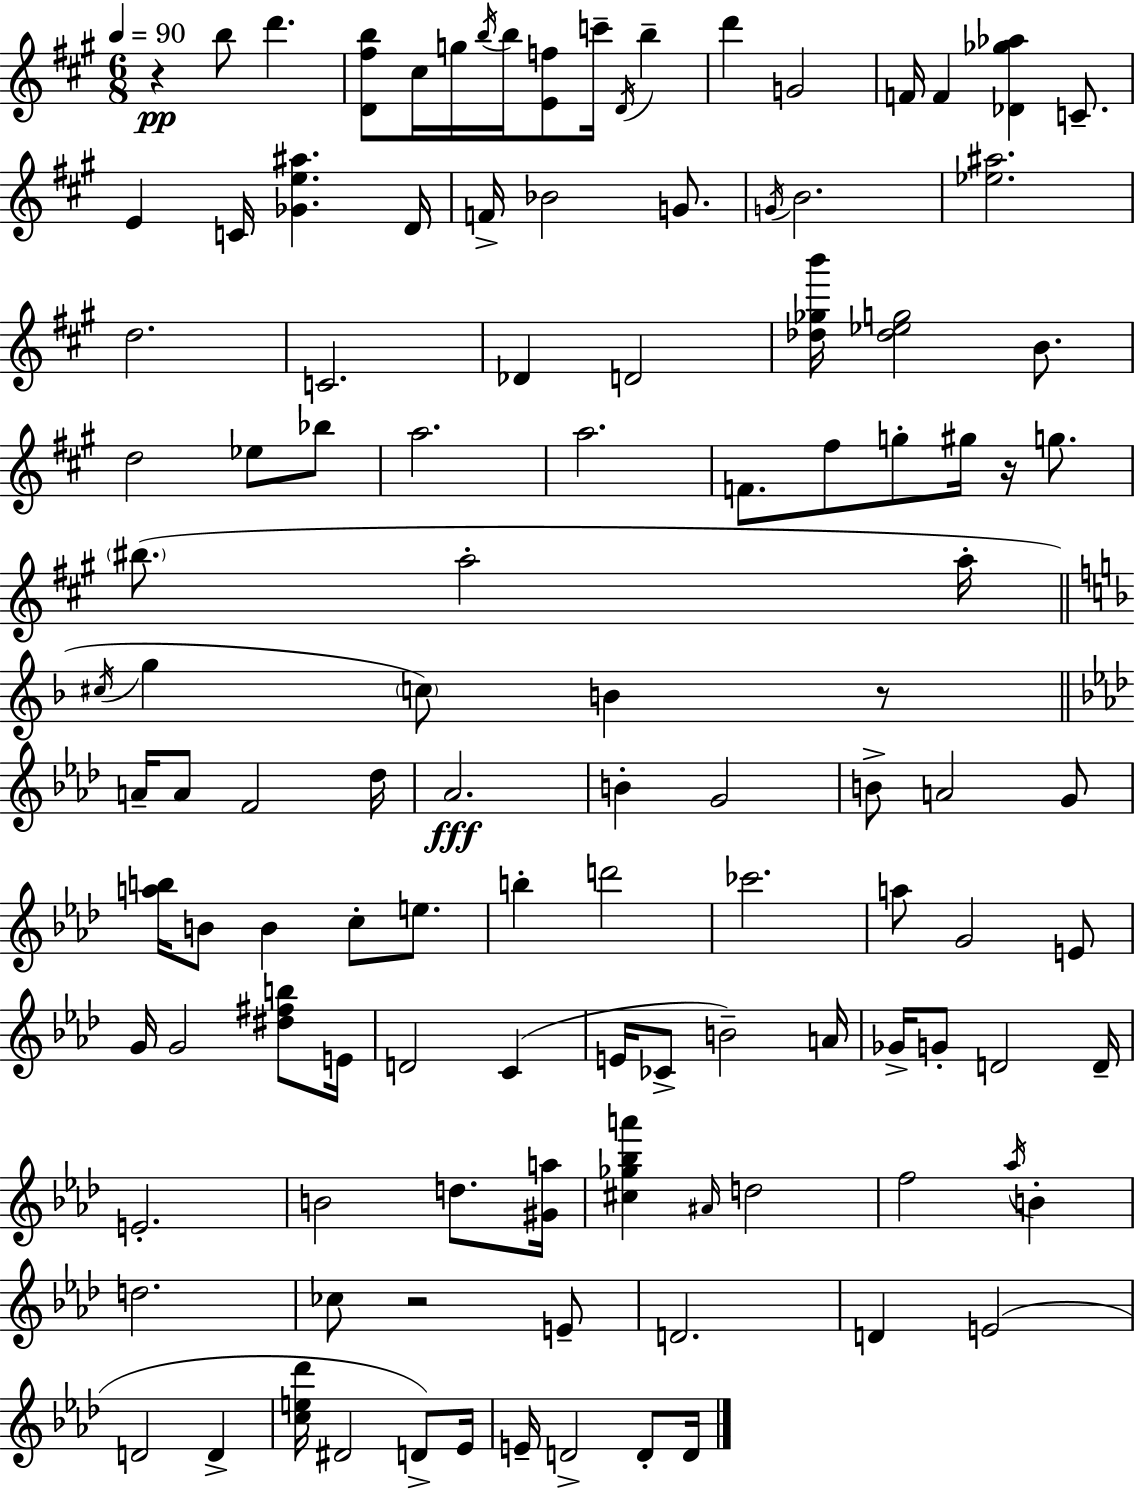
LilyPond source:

{
  \clef treble
  \numericTimeSignature
  \time 6/8
  \key a \major
  \tempo 4 = 90
  r4\pp b''8 d'''4. | <d' fis'' b''>8 cis''16 g''16 \acciaccatura { b''16 } b''16 <e' f''>8 c'''16-- \acciaccatura { d'16 } b''4-- | d'''4 g'2 | f'16 f'4 <des' ges'' aes''>4 c'8.-- | \break e'4 c'16 <ges' e'' ais''>4. d'16 | f'16-> bes'2 g'8. | \acciaccatura { g'16 } b'2. | <ees'' ais''>2. | \break d''2. | c'2. | des'4 d'2 | <des'' ges'' b'''>16 <des'' ees'' g''>2 b'8. | \break d''2 ees''8 bes''8 | a''2. | a''2. | f'8. fis''8 g''8-. gis''16 r16 g''8. | \break \parenthesize bis''8.( a''2-. a''16-. | \bar "||" \break \key f \major \acciaccatura { cis''16 } g''4 \parenthesize c''8) b'4 r8 | \bar "||" \break \key aes \major a'16-- a'8 f'2 des''16 | aes'2.\fff | b'4-. g'2 | b'8-> a'2 g'8 | \break <a'' b''>16 b'8 b'4 c''8-. e''8. | b''4-. d'''2 | ces'''2. | a''8 g'2 e'8 | \break g'16 g'2 <dis'' fis'' b''>8 e'16 | d'2 c'4( | e'16 ces'8-> b'2--) a'16 | ges'16-> g'8-. d'2 d'16-- | \break e'2.-. | b'2 d''8. <gis' a''>16 | <cis'' ges'' bes'' a'''>4 \grace { ais'16 } d''2 | f''2 \acciaccatura { aes''16 } b'4-. | \break d''2. | ces''8 r2 e'8-- | d'2. | d'4 e'2( | \break d'2 d'4-> | <c'' e'' des'''>16 dis'2 d'8->) ees'16 | e'16-- d'2-> d'8-. d'16 | \bar "|."
}